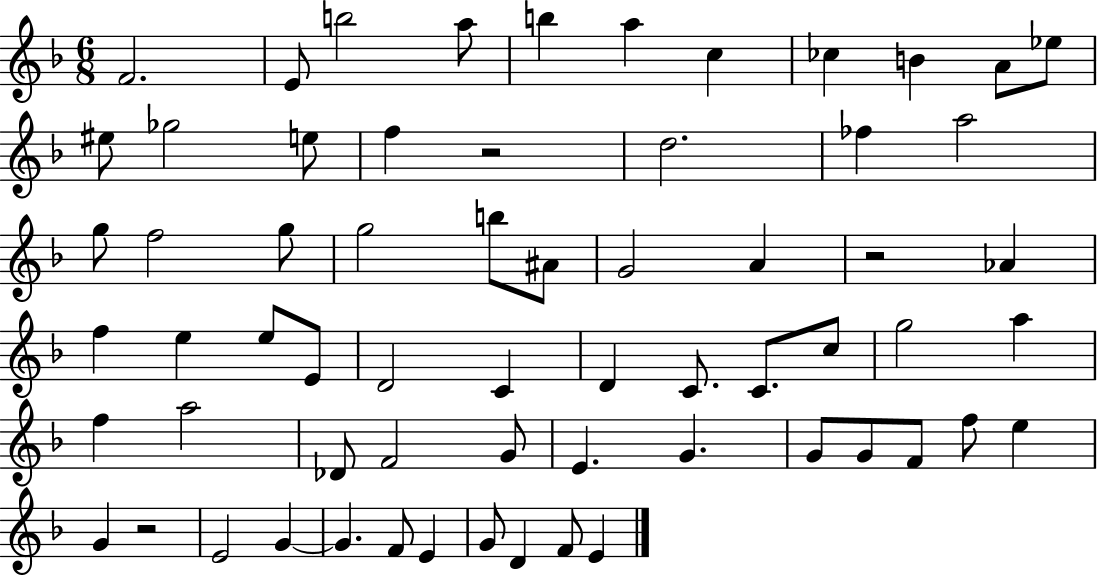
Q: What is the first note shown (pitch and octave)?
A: F4